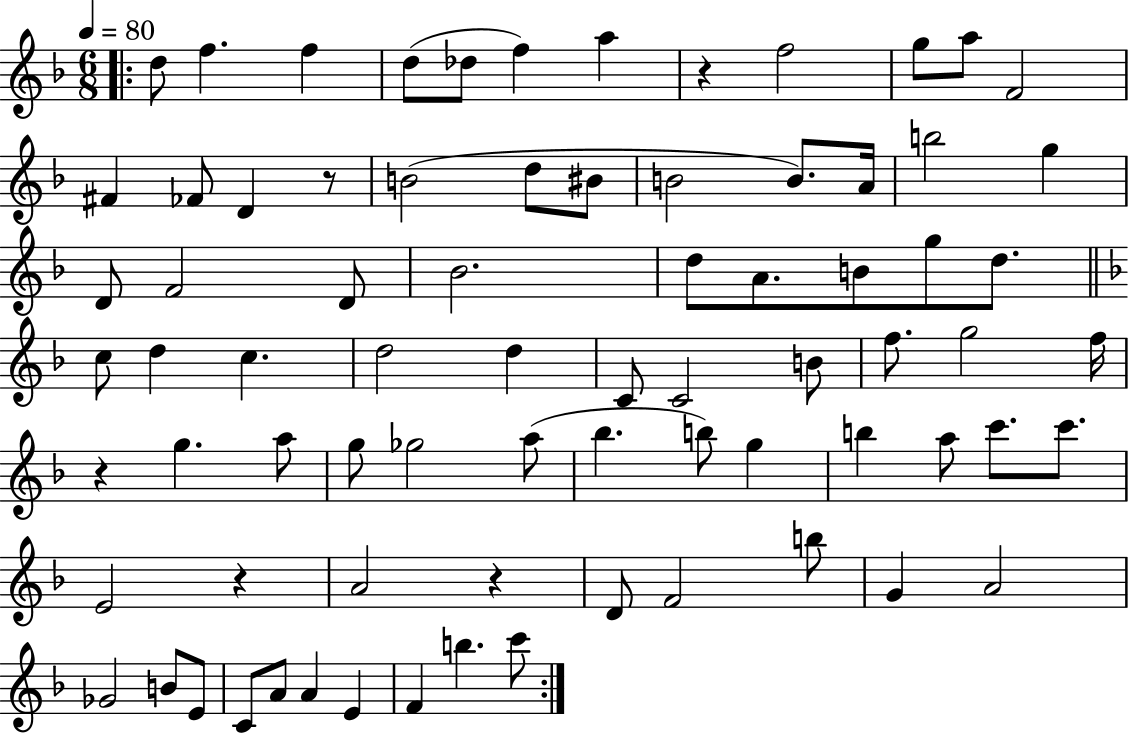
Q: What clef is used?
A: treble